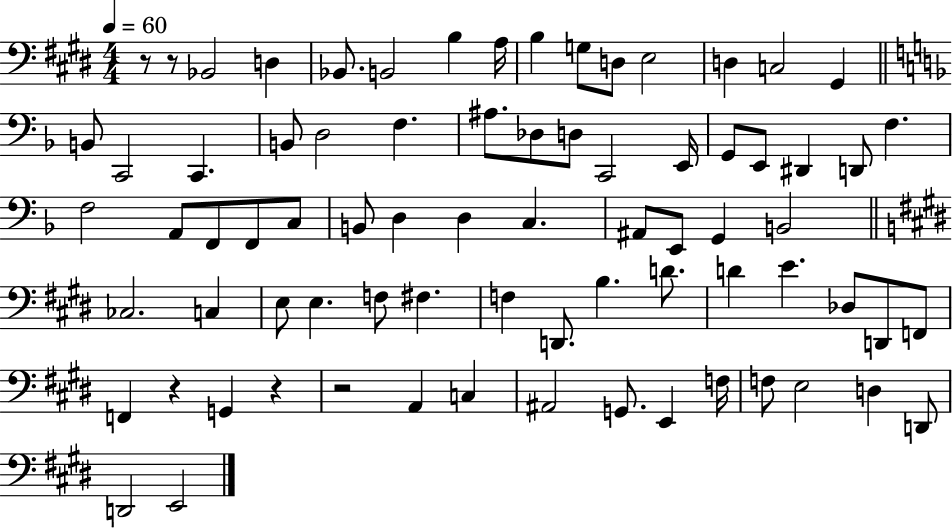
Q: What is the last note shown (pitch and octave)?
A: E2